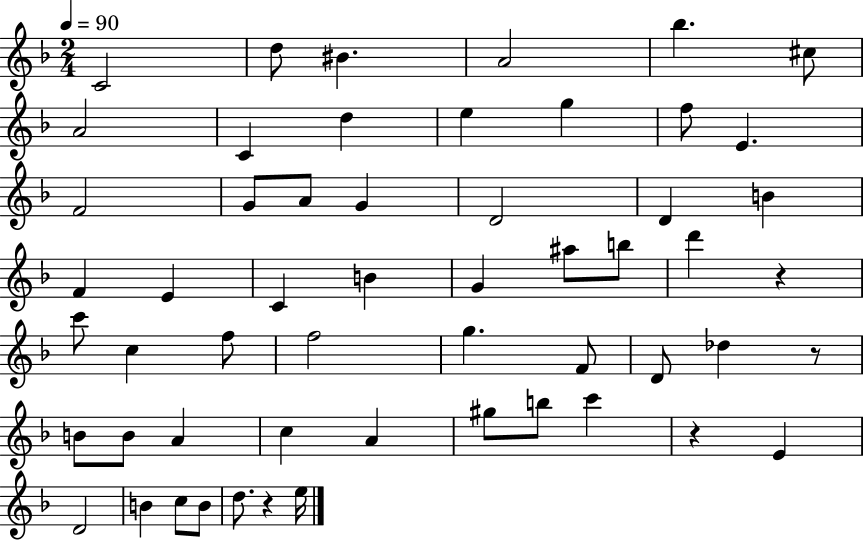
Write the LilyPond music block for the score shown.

{
  \clef treble
  \numericTimeSignature
  \time 2/4
  \key f \major
  \tempo 4 = 90
  c'2 | d''8 bis'4. | a'2 | bes''4. cis''8 | \break a'2 | c'4 d''4 | e''4 g''4 | f''8 e'4. | \break f'2 | g'8 a'8 g'4 | d'2 | d'4 b'4 | \break f'4 e'4 | c'4 b'4 | g'4 ais''8 b''8 | d'''4 r4 | \break c'''8 c''4 f''8 | f''2 | g''4. f'8 | d'8 des''4 r8 | \break b'8 b'8 a'4 | c''4 a'4 | gis''8 b''8 c'''4 | r4 e'4 | \break d'2 | b'4 c''8 b'8 | d''8. r4 e''16 | \bar "|."
}